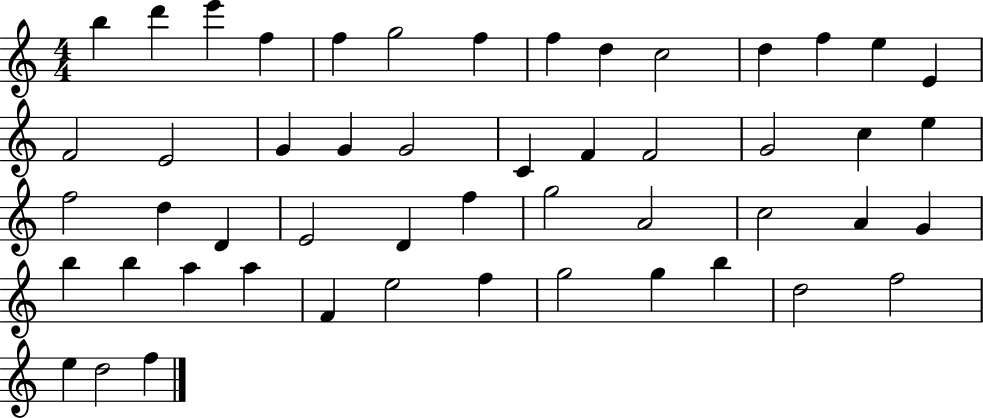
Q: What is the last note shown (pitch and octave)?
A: F5